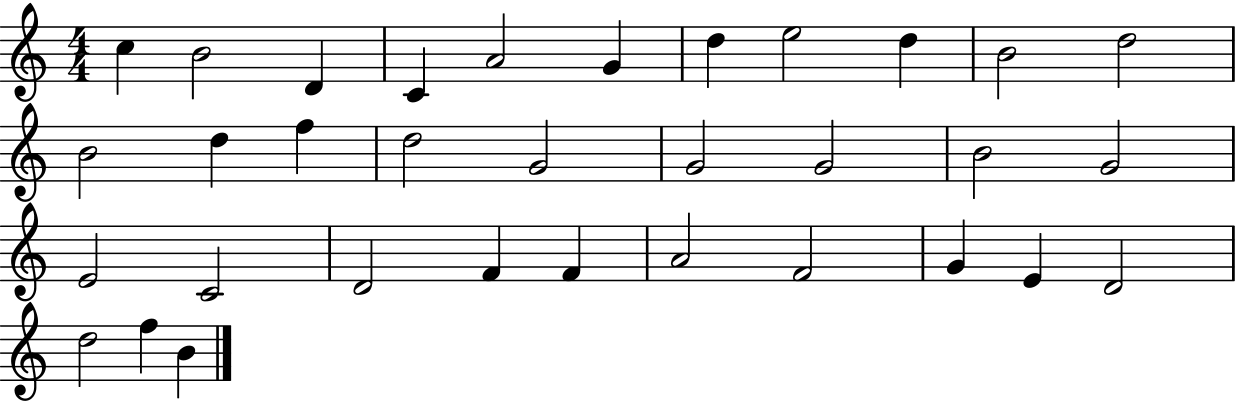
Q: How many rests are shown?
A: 0